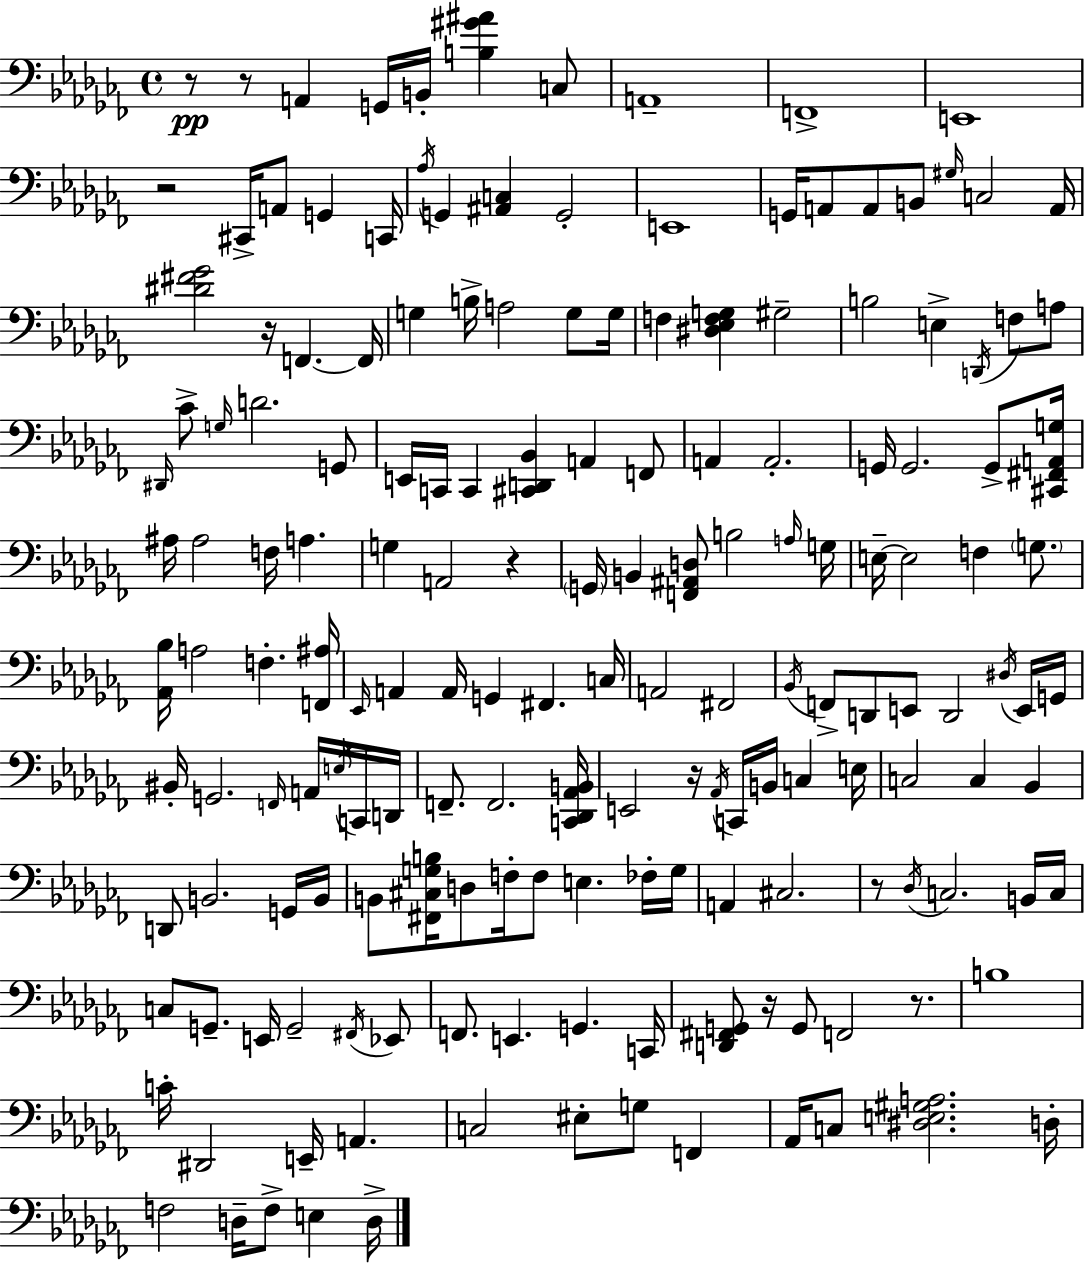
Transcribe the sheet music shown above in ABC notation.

X:1
T:
M:C
L:1/8
K:Abm clef=bass
!pp!z z =A,,2 =G,,/2 .=B,,/2 [=B,^G^A]2 =C, | !tenuto!=A,,8 | !accent!=F,,8 | =E,,8 |
z4 !accent!^C,,/2 =A,, =G,,2 =C,,/2 | {/A,/2} =G,,2 [^A,,=C,]2 .=G,,4 | =E,,8 | =G,,/2 =A,, =A,, =B,, {^G,/2} =C,4 =A,,/2 |
[^D^FG]4 z/2 =F,,3- =F,,/2 | =G,2 !accent!=B,/2 =A,4 =G, =G,/2 | =F,2 [^D,E,=F,=G,]2 !tenuto!^G,4 | =B,4 !accent!=E,2 {/=D,,/2} =F, =A, |
{^D,,/2} !accent!C {=G,/2} =D6 =G,, | =E,,/2 =C,,/2 =C,,2 [^C,,=D,,B,,]2 =A,,2 =F,, | =A,,2 .=A,,6 | =G,,/2 =G,,6 !accent!=G,, [^C,,^F,,=A,,=G,]/2 |
^A,/2 ^A,4 =F,/2 =A,3 | =G,2 =A,,4 z2 | =G,,/2 =B,,2 [=F,,^A,,=D,] =B,4 {=A,/2} =G,/2 | !tenuto!=E,/2- =E,4 =F,2 =G,3/2 |
[A,,B,]/2 =A,4 .=F,3 [=F,,^A,]/2 | {E,,/2} =A,,2 =A,,/2 =G,,2 ^F,,3 =C,/2 | =A,,4 ^F,,4 | {/B,,/2} !accent!=F,, =D,, =E,, =D,,4 {/^D,/2} =E,,/2 =G,,/2 |
.^B,,/2 =G,,6 {=F,,/2} =A,,/2 {/=E,/2} =C,,/2 =D,,/2 | !tenuto!=F,,3/2 =F,,6 [=C,,D,,A,,=B,,]/2 | =E,,4 z/2 {/A,,/2} =C,,/2 =B,,/2 =C,2 =E,/2 | =C,4 =C,2 B,,2 |
=D,, =B,,6 =G,,/2 =B,,/2 | =B,, [^F,,^C,=G,=B,]/2 =D, .=F,/2 =F, =E,3 ._F,/2 =G,/2 | =A,,2 ^C,6 | z {/D,/2} =C,6 =B,,/2 =C,/2 |
=C, !tenuto!=G,,3/2 =E,,/2 !tenuto!=G,,4 {/^F,,/2} _E,, | =F,,3/2 =E,,3 =G,,3 =C,,/2 | [=D,,^F,,=G,,] z/2 =G,, =F,,4 z3/2 | =B,8 |
.=C/2 ^D,,4 !tenuto!=E,,/2 =A,,3 | =C,4 .^E, =G, =F,,2 | A,,/2 =C, [^D,=E,^G,=A,]6 .=D,/2 | =F,4 !tenuto!=D,/2 !accent!=F, =E,2 !accent!=D,/2 |]